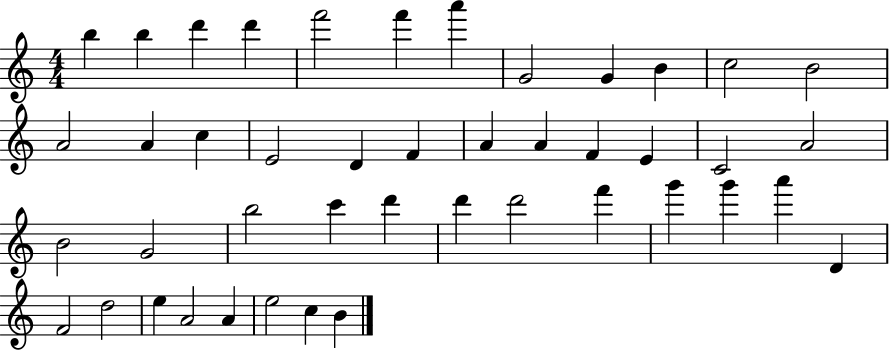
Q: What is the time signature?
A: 4/4